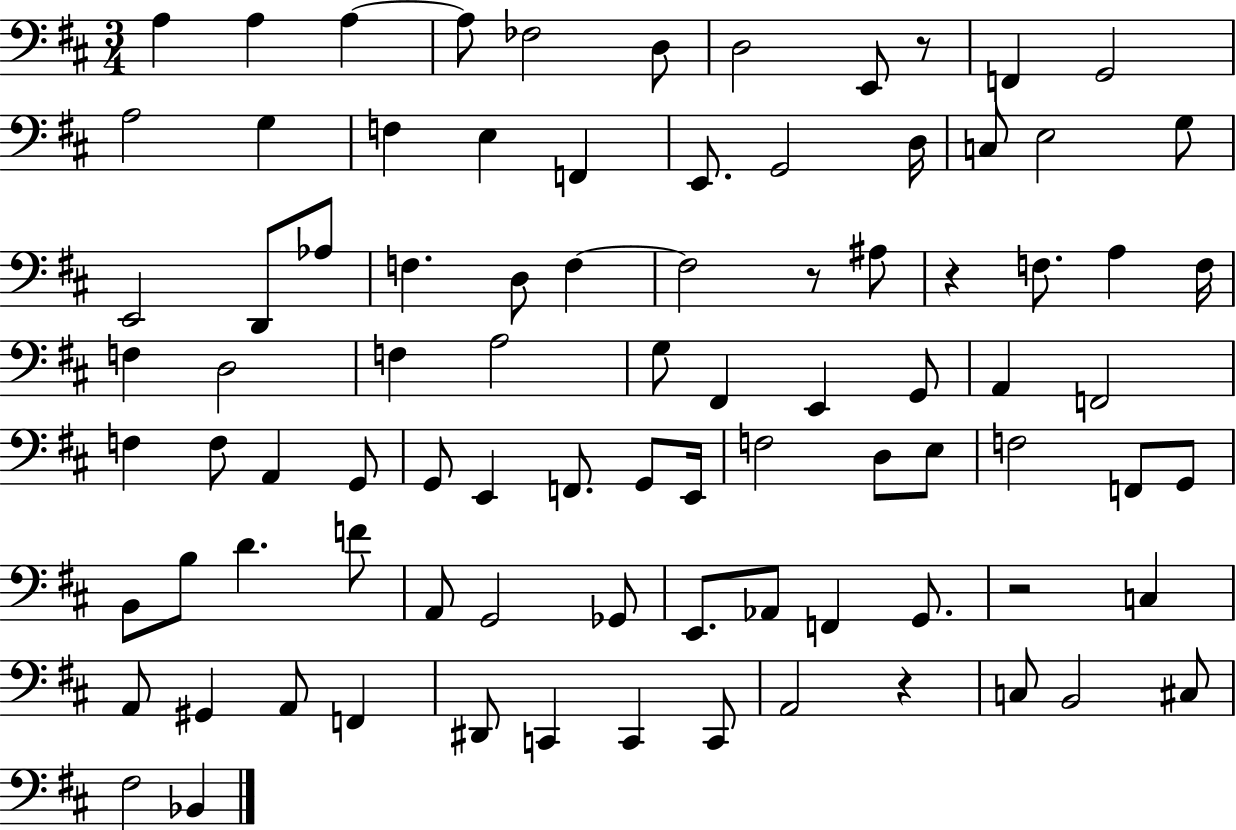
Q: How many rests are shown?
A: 5